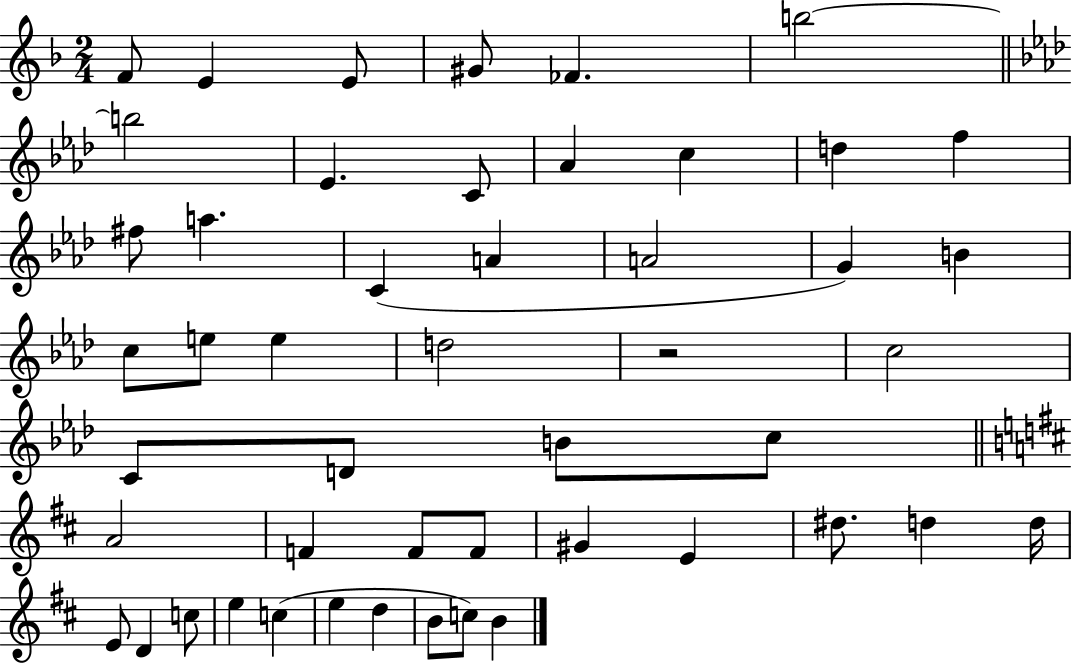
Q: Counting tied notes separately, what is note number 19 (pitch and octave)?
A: G4